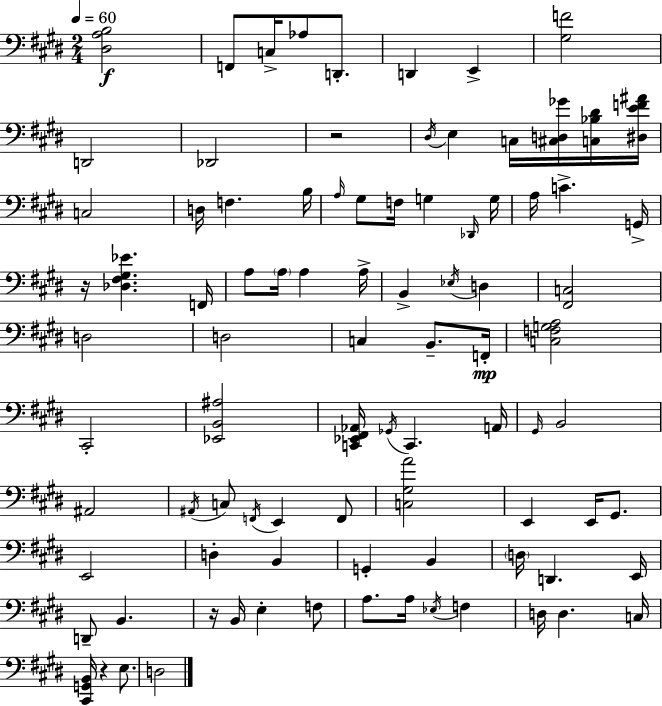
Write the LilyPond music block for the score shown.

{
  \clef bass
  \numericTimeSignature
  \time 2/4
  \key e \major
  \tempo 4 = 60
  <dis a b>2\f | f,8 c16-> aes8 d,8.-. | d,4 e,4-> | <gis f'>2 | \break d,2 | des,2 | r2 | \acciaccatura { dis16 } e4 c16 <cis d ges'>16 <c bes dis'>16 <dis e' f' ais'>16 | \break c2 | d16 f4. b16 | \grace { a16 } gis8 f16 g4 \grace { des,16 } g16 | a16 c'4.-> g,16-> | \break r16 <des fis gis ees'>4. f,16 | a8 \parenthesize a16 a4 a16-> | b,4-> \acciaccatura { ees16 } d4 | <fis, c>2 | \break d2 | d2 | c4 b,8.-- f,16-.\mp | <c f g a>2 | \break cis,2-. | <ees, b, ais>2 | <c, ees, fis, aes,>16 \acciaccatura { ges,16 } c,4. a,16 | \grace { gis,16 } b,2 | \break ais,2 | \acciaccatura { ais,16 } c8 \acciaccatura { f,16 } e,4 f,8 | <c gis a'>2 | e,4 e,16 gis,8. | \break e,2 | d4-. b,4 | g,4-. b,4 | \parenthesize d16 d,4. e,16 | \break d,8-- b,4. | r16 b,16 e4-. f8 | a8. a16 \acciaccatura { ees16 } f4 | d16 d4. c16 | \break <cis, g, b,>16 r4 e8. | d2 | \bar "|."
}